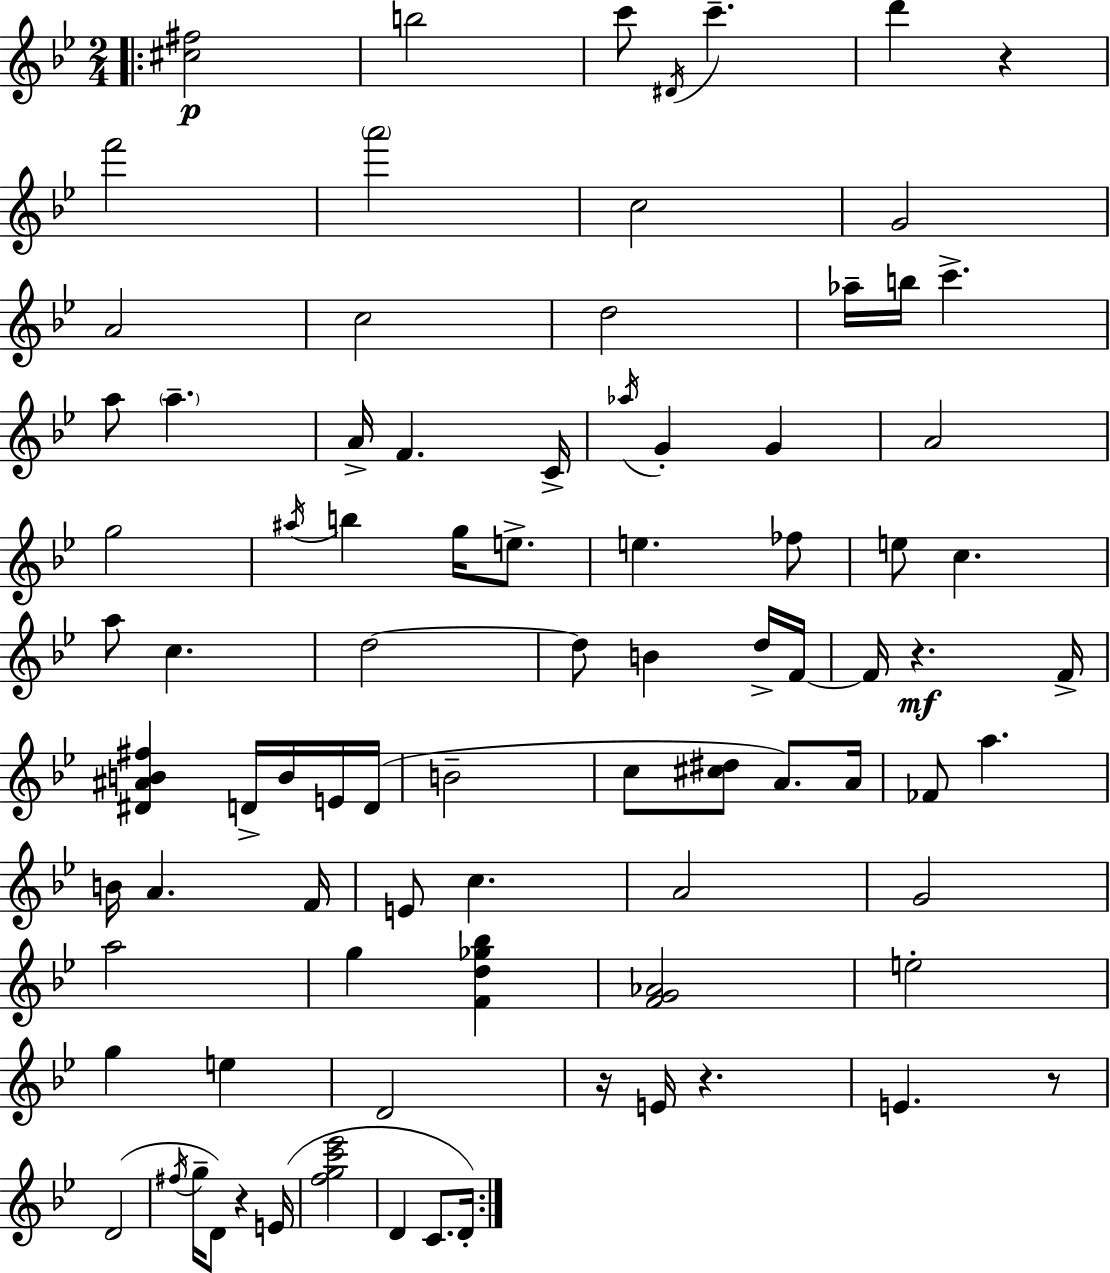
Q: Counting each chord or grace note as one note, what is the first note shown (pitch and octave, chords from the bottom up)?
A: [C#5,F#5]